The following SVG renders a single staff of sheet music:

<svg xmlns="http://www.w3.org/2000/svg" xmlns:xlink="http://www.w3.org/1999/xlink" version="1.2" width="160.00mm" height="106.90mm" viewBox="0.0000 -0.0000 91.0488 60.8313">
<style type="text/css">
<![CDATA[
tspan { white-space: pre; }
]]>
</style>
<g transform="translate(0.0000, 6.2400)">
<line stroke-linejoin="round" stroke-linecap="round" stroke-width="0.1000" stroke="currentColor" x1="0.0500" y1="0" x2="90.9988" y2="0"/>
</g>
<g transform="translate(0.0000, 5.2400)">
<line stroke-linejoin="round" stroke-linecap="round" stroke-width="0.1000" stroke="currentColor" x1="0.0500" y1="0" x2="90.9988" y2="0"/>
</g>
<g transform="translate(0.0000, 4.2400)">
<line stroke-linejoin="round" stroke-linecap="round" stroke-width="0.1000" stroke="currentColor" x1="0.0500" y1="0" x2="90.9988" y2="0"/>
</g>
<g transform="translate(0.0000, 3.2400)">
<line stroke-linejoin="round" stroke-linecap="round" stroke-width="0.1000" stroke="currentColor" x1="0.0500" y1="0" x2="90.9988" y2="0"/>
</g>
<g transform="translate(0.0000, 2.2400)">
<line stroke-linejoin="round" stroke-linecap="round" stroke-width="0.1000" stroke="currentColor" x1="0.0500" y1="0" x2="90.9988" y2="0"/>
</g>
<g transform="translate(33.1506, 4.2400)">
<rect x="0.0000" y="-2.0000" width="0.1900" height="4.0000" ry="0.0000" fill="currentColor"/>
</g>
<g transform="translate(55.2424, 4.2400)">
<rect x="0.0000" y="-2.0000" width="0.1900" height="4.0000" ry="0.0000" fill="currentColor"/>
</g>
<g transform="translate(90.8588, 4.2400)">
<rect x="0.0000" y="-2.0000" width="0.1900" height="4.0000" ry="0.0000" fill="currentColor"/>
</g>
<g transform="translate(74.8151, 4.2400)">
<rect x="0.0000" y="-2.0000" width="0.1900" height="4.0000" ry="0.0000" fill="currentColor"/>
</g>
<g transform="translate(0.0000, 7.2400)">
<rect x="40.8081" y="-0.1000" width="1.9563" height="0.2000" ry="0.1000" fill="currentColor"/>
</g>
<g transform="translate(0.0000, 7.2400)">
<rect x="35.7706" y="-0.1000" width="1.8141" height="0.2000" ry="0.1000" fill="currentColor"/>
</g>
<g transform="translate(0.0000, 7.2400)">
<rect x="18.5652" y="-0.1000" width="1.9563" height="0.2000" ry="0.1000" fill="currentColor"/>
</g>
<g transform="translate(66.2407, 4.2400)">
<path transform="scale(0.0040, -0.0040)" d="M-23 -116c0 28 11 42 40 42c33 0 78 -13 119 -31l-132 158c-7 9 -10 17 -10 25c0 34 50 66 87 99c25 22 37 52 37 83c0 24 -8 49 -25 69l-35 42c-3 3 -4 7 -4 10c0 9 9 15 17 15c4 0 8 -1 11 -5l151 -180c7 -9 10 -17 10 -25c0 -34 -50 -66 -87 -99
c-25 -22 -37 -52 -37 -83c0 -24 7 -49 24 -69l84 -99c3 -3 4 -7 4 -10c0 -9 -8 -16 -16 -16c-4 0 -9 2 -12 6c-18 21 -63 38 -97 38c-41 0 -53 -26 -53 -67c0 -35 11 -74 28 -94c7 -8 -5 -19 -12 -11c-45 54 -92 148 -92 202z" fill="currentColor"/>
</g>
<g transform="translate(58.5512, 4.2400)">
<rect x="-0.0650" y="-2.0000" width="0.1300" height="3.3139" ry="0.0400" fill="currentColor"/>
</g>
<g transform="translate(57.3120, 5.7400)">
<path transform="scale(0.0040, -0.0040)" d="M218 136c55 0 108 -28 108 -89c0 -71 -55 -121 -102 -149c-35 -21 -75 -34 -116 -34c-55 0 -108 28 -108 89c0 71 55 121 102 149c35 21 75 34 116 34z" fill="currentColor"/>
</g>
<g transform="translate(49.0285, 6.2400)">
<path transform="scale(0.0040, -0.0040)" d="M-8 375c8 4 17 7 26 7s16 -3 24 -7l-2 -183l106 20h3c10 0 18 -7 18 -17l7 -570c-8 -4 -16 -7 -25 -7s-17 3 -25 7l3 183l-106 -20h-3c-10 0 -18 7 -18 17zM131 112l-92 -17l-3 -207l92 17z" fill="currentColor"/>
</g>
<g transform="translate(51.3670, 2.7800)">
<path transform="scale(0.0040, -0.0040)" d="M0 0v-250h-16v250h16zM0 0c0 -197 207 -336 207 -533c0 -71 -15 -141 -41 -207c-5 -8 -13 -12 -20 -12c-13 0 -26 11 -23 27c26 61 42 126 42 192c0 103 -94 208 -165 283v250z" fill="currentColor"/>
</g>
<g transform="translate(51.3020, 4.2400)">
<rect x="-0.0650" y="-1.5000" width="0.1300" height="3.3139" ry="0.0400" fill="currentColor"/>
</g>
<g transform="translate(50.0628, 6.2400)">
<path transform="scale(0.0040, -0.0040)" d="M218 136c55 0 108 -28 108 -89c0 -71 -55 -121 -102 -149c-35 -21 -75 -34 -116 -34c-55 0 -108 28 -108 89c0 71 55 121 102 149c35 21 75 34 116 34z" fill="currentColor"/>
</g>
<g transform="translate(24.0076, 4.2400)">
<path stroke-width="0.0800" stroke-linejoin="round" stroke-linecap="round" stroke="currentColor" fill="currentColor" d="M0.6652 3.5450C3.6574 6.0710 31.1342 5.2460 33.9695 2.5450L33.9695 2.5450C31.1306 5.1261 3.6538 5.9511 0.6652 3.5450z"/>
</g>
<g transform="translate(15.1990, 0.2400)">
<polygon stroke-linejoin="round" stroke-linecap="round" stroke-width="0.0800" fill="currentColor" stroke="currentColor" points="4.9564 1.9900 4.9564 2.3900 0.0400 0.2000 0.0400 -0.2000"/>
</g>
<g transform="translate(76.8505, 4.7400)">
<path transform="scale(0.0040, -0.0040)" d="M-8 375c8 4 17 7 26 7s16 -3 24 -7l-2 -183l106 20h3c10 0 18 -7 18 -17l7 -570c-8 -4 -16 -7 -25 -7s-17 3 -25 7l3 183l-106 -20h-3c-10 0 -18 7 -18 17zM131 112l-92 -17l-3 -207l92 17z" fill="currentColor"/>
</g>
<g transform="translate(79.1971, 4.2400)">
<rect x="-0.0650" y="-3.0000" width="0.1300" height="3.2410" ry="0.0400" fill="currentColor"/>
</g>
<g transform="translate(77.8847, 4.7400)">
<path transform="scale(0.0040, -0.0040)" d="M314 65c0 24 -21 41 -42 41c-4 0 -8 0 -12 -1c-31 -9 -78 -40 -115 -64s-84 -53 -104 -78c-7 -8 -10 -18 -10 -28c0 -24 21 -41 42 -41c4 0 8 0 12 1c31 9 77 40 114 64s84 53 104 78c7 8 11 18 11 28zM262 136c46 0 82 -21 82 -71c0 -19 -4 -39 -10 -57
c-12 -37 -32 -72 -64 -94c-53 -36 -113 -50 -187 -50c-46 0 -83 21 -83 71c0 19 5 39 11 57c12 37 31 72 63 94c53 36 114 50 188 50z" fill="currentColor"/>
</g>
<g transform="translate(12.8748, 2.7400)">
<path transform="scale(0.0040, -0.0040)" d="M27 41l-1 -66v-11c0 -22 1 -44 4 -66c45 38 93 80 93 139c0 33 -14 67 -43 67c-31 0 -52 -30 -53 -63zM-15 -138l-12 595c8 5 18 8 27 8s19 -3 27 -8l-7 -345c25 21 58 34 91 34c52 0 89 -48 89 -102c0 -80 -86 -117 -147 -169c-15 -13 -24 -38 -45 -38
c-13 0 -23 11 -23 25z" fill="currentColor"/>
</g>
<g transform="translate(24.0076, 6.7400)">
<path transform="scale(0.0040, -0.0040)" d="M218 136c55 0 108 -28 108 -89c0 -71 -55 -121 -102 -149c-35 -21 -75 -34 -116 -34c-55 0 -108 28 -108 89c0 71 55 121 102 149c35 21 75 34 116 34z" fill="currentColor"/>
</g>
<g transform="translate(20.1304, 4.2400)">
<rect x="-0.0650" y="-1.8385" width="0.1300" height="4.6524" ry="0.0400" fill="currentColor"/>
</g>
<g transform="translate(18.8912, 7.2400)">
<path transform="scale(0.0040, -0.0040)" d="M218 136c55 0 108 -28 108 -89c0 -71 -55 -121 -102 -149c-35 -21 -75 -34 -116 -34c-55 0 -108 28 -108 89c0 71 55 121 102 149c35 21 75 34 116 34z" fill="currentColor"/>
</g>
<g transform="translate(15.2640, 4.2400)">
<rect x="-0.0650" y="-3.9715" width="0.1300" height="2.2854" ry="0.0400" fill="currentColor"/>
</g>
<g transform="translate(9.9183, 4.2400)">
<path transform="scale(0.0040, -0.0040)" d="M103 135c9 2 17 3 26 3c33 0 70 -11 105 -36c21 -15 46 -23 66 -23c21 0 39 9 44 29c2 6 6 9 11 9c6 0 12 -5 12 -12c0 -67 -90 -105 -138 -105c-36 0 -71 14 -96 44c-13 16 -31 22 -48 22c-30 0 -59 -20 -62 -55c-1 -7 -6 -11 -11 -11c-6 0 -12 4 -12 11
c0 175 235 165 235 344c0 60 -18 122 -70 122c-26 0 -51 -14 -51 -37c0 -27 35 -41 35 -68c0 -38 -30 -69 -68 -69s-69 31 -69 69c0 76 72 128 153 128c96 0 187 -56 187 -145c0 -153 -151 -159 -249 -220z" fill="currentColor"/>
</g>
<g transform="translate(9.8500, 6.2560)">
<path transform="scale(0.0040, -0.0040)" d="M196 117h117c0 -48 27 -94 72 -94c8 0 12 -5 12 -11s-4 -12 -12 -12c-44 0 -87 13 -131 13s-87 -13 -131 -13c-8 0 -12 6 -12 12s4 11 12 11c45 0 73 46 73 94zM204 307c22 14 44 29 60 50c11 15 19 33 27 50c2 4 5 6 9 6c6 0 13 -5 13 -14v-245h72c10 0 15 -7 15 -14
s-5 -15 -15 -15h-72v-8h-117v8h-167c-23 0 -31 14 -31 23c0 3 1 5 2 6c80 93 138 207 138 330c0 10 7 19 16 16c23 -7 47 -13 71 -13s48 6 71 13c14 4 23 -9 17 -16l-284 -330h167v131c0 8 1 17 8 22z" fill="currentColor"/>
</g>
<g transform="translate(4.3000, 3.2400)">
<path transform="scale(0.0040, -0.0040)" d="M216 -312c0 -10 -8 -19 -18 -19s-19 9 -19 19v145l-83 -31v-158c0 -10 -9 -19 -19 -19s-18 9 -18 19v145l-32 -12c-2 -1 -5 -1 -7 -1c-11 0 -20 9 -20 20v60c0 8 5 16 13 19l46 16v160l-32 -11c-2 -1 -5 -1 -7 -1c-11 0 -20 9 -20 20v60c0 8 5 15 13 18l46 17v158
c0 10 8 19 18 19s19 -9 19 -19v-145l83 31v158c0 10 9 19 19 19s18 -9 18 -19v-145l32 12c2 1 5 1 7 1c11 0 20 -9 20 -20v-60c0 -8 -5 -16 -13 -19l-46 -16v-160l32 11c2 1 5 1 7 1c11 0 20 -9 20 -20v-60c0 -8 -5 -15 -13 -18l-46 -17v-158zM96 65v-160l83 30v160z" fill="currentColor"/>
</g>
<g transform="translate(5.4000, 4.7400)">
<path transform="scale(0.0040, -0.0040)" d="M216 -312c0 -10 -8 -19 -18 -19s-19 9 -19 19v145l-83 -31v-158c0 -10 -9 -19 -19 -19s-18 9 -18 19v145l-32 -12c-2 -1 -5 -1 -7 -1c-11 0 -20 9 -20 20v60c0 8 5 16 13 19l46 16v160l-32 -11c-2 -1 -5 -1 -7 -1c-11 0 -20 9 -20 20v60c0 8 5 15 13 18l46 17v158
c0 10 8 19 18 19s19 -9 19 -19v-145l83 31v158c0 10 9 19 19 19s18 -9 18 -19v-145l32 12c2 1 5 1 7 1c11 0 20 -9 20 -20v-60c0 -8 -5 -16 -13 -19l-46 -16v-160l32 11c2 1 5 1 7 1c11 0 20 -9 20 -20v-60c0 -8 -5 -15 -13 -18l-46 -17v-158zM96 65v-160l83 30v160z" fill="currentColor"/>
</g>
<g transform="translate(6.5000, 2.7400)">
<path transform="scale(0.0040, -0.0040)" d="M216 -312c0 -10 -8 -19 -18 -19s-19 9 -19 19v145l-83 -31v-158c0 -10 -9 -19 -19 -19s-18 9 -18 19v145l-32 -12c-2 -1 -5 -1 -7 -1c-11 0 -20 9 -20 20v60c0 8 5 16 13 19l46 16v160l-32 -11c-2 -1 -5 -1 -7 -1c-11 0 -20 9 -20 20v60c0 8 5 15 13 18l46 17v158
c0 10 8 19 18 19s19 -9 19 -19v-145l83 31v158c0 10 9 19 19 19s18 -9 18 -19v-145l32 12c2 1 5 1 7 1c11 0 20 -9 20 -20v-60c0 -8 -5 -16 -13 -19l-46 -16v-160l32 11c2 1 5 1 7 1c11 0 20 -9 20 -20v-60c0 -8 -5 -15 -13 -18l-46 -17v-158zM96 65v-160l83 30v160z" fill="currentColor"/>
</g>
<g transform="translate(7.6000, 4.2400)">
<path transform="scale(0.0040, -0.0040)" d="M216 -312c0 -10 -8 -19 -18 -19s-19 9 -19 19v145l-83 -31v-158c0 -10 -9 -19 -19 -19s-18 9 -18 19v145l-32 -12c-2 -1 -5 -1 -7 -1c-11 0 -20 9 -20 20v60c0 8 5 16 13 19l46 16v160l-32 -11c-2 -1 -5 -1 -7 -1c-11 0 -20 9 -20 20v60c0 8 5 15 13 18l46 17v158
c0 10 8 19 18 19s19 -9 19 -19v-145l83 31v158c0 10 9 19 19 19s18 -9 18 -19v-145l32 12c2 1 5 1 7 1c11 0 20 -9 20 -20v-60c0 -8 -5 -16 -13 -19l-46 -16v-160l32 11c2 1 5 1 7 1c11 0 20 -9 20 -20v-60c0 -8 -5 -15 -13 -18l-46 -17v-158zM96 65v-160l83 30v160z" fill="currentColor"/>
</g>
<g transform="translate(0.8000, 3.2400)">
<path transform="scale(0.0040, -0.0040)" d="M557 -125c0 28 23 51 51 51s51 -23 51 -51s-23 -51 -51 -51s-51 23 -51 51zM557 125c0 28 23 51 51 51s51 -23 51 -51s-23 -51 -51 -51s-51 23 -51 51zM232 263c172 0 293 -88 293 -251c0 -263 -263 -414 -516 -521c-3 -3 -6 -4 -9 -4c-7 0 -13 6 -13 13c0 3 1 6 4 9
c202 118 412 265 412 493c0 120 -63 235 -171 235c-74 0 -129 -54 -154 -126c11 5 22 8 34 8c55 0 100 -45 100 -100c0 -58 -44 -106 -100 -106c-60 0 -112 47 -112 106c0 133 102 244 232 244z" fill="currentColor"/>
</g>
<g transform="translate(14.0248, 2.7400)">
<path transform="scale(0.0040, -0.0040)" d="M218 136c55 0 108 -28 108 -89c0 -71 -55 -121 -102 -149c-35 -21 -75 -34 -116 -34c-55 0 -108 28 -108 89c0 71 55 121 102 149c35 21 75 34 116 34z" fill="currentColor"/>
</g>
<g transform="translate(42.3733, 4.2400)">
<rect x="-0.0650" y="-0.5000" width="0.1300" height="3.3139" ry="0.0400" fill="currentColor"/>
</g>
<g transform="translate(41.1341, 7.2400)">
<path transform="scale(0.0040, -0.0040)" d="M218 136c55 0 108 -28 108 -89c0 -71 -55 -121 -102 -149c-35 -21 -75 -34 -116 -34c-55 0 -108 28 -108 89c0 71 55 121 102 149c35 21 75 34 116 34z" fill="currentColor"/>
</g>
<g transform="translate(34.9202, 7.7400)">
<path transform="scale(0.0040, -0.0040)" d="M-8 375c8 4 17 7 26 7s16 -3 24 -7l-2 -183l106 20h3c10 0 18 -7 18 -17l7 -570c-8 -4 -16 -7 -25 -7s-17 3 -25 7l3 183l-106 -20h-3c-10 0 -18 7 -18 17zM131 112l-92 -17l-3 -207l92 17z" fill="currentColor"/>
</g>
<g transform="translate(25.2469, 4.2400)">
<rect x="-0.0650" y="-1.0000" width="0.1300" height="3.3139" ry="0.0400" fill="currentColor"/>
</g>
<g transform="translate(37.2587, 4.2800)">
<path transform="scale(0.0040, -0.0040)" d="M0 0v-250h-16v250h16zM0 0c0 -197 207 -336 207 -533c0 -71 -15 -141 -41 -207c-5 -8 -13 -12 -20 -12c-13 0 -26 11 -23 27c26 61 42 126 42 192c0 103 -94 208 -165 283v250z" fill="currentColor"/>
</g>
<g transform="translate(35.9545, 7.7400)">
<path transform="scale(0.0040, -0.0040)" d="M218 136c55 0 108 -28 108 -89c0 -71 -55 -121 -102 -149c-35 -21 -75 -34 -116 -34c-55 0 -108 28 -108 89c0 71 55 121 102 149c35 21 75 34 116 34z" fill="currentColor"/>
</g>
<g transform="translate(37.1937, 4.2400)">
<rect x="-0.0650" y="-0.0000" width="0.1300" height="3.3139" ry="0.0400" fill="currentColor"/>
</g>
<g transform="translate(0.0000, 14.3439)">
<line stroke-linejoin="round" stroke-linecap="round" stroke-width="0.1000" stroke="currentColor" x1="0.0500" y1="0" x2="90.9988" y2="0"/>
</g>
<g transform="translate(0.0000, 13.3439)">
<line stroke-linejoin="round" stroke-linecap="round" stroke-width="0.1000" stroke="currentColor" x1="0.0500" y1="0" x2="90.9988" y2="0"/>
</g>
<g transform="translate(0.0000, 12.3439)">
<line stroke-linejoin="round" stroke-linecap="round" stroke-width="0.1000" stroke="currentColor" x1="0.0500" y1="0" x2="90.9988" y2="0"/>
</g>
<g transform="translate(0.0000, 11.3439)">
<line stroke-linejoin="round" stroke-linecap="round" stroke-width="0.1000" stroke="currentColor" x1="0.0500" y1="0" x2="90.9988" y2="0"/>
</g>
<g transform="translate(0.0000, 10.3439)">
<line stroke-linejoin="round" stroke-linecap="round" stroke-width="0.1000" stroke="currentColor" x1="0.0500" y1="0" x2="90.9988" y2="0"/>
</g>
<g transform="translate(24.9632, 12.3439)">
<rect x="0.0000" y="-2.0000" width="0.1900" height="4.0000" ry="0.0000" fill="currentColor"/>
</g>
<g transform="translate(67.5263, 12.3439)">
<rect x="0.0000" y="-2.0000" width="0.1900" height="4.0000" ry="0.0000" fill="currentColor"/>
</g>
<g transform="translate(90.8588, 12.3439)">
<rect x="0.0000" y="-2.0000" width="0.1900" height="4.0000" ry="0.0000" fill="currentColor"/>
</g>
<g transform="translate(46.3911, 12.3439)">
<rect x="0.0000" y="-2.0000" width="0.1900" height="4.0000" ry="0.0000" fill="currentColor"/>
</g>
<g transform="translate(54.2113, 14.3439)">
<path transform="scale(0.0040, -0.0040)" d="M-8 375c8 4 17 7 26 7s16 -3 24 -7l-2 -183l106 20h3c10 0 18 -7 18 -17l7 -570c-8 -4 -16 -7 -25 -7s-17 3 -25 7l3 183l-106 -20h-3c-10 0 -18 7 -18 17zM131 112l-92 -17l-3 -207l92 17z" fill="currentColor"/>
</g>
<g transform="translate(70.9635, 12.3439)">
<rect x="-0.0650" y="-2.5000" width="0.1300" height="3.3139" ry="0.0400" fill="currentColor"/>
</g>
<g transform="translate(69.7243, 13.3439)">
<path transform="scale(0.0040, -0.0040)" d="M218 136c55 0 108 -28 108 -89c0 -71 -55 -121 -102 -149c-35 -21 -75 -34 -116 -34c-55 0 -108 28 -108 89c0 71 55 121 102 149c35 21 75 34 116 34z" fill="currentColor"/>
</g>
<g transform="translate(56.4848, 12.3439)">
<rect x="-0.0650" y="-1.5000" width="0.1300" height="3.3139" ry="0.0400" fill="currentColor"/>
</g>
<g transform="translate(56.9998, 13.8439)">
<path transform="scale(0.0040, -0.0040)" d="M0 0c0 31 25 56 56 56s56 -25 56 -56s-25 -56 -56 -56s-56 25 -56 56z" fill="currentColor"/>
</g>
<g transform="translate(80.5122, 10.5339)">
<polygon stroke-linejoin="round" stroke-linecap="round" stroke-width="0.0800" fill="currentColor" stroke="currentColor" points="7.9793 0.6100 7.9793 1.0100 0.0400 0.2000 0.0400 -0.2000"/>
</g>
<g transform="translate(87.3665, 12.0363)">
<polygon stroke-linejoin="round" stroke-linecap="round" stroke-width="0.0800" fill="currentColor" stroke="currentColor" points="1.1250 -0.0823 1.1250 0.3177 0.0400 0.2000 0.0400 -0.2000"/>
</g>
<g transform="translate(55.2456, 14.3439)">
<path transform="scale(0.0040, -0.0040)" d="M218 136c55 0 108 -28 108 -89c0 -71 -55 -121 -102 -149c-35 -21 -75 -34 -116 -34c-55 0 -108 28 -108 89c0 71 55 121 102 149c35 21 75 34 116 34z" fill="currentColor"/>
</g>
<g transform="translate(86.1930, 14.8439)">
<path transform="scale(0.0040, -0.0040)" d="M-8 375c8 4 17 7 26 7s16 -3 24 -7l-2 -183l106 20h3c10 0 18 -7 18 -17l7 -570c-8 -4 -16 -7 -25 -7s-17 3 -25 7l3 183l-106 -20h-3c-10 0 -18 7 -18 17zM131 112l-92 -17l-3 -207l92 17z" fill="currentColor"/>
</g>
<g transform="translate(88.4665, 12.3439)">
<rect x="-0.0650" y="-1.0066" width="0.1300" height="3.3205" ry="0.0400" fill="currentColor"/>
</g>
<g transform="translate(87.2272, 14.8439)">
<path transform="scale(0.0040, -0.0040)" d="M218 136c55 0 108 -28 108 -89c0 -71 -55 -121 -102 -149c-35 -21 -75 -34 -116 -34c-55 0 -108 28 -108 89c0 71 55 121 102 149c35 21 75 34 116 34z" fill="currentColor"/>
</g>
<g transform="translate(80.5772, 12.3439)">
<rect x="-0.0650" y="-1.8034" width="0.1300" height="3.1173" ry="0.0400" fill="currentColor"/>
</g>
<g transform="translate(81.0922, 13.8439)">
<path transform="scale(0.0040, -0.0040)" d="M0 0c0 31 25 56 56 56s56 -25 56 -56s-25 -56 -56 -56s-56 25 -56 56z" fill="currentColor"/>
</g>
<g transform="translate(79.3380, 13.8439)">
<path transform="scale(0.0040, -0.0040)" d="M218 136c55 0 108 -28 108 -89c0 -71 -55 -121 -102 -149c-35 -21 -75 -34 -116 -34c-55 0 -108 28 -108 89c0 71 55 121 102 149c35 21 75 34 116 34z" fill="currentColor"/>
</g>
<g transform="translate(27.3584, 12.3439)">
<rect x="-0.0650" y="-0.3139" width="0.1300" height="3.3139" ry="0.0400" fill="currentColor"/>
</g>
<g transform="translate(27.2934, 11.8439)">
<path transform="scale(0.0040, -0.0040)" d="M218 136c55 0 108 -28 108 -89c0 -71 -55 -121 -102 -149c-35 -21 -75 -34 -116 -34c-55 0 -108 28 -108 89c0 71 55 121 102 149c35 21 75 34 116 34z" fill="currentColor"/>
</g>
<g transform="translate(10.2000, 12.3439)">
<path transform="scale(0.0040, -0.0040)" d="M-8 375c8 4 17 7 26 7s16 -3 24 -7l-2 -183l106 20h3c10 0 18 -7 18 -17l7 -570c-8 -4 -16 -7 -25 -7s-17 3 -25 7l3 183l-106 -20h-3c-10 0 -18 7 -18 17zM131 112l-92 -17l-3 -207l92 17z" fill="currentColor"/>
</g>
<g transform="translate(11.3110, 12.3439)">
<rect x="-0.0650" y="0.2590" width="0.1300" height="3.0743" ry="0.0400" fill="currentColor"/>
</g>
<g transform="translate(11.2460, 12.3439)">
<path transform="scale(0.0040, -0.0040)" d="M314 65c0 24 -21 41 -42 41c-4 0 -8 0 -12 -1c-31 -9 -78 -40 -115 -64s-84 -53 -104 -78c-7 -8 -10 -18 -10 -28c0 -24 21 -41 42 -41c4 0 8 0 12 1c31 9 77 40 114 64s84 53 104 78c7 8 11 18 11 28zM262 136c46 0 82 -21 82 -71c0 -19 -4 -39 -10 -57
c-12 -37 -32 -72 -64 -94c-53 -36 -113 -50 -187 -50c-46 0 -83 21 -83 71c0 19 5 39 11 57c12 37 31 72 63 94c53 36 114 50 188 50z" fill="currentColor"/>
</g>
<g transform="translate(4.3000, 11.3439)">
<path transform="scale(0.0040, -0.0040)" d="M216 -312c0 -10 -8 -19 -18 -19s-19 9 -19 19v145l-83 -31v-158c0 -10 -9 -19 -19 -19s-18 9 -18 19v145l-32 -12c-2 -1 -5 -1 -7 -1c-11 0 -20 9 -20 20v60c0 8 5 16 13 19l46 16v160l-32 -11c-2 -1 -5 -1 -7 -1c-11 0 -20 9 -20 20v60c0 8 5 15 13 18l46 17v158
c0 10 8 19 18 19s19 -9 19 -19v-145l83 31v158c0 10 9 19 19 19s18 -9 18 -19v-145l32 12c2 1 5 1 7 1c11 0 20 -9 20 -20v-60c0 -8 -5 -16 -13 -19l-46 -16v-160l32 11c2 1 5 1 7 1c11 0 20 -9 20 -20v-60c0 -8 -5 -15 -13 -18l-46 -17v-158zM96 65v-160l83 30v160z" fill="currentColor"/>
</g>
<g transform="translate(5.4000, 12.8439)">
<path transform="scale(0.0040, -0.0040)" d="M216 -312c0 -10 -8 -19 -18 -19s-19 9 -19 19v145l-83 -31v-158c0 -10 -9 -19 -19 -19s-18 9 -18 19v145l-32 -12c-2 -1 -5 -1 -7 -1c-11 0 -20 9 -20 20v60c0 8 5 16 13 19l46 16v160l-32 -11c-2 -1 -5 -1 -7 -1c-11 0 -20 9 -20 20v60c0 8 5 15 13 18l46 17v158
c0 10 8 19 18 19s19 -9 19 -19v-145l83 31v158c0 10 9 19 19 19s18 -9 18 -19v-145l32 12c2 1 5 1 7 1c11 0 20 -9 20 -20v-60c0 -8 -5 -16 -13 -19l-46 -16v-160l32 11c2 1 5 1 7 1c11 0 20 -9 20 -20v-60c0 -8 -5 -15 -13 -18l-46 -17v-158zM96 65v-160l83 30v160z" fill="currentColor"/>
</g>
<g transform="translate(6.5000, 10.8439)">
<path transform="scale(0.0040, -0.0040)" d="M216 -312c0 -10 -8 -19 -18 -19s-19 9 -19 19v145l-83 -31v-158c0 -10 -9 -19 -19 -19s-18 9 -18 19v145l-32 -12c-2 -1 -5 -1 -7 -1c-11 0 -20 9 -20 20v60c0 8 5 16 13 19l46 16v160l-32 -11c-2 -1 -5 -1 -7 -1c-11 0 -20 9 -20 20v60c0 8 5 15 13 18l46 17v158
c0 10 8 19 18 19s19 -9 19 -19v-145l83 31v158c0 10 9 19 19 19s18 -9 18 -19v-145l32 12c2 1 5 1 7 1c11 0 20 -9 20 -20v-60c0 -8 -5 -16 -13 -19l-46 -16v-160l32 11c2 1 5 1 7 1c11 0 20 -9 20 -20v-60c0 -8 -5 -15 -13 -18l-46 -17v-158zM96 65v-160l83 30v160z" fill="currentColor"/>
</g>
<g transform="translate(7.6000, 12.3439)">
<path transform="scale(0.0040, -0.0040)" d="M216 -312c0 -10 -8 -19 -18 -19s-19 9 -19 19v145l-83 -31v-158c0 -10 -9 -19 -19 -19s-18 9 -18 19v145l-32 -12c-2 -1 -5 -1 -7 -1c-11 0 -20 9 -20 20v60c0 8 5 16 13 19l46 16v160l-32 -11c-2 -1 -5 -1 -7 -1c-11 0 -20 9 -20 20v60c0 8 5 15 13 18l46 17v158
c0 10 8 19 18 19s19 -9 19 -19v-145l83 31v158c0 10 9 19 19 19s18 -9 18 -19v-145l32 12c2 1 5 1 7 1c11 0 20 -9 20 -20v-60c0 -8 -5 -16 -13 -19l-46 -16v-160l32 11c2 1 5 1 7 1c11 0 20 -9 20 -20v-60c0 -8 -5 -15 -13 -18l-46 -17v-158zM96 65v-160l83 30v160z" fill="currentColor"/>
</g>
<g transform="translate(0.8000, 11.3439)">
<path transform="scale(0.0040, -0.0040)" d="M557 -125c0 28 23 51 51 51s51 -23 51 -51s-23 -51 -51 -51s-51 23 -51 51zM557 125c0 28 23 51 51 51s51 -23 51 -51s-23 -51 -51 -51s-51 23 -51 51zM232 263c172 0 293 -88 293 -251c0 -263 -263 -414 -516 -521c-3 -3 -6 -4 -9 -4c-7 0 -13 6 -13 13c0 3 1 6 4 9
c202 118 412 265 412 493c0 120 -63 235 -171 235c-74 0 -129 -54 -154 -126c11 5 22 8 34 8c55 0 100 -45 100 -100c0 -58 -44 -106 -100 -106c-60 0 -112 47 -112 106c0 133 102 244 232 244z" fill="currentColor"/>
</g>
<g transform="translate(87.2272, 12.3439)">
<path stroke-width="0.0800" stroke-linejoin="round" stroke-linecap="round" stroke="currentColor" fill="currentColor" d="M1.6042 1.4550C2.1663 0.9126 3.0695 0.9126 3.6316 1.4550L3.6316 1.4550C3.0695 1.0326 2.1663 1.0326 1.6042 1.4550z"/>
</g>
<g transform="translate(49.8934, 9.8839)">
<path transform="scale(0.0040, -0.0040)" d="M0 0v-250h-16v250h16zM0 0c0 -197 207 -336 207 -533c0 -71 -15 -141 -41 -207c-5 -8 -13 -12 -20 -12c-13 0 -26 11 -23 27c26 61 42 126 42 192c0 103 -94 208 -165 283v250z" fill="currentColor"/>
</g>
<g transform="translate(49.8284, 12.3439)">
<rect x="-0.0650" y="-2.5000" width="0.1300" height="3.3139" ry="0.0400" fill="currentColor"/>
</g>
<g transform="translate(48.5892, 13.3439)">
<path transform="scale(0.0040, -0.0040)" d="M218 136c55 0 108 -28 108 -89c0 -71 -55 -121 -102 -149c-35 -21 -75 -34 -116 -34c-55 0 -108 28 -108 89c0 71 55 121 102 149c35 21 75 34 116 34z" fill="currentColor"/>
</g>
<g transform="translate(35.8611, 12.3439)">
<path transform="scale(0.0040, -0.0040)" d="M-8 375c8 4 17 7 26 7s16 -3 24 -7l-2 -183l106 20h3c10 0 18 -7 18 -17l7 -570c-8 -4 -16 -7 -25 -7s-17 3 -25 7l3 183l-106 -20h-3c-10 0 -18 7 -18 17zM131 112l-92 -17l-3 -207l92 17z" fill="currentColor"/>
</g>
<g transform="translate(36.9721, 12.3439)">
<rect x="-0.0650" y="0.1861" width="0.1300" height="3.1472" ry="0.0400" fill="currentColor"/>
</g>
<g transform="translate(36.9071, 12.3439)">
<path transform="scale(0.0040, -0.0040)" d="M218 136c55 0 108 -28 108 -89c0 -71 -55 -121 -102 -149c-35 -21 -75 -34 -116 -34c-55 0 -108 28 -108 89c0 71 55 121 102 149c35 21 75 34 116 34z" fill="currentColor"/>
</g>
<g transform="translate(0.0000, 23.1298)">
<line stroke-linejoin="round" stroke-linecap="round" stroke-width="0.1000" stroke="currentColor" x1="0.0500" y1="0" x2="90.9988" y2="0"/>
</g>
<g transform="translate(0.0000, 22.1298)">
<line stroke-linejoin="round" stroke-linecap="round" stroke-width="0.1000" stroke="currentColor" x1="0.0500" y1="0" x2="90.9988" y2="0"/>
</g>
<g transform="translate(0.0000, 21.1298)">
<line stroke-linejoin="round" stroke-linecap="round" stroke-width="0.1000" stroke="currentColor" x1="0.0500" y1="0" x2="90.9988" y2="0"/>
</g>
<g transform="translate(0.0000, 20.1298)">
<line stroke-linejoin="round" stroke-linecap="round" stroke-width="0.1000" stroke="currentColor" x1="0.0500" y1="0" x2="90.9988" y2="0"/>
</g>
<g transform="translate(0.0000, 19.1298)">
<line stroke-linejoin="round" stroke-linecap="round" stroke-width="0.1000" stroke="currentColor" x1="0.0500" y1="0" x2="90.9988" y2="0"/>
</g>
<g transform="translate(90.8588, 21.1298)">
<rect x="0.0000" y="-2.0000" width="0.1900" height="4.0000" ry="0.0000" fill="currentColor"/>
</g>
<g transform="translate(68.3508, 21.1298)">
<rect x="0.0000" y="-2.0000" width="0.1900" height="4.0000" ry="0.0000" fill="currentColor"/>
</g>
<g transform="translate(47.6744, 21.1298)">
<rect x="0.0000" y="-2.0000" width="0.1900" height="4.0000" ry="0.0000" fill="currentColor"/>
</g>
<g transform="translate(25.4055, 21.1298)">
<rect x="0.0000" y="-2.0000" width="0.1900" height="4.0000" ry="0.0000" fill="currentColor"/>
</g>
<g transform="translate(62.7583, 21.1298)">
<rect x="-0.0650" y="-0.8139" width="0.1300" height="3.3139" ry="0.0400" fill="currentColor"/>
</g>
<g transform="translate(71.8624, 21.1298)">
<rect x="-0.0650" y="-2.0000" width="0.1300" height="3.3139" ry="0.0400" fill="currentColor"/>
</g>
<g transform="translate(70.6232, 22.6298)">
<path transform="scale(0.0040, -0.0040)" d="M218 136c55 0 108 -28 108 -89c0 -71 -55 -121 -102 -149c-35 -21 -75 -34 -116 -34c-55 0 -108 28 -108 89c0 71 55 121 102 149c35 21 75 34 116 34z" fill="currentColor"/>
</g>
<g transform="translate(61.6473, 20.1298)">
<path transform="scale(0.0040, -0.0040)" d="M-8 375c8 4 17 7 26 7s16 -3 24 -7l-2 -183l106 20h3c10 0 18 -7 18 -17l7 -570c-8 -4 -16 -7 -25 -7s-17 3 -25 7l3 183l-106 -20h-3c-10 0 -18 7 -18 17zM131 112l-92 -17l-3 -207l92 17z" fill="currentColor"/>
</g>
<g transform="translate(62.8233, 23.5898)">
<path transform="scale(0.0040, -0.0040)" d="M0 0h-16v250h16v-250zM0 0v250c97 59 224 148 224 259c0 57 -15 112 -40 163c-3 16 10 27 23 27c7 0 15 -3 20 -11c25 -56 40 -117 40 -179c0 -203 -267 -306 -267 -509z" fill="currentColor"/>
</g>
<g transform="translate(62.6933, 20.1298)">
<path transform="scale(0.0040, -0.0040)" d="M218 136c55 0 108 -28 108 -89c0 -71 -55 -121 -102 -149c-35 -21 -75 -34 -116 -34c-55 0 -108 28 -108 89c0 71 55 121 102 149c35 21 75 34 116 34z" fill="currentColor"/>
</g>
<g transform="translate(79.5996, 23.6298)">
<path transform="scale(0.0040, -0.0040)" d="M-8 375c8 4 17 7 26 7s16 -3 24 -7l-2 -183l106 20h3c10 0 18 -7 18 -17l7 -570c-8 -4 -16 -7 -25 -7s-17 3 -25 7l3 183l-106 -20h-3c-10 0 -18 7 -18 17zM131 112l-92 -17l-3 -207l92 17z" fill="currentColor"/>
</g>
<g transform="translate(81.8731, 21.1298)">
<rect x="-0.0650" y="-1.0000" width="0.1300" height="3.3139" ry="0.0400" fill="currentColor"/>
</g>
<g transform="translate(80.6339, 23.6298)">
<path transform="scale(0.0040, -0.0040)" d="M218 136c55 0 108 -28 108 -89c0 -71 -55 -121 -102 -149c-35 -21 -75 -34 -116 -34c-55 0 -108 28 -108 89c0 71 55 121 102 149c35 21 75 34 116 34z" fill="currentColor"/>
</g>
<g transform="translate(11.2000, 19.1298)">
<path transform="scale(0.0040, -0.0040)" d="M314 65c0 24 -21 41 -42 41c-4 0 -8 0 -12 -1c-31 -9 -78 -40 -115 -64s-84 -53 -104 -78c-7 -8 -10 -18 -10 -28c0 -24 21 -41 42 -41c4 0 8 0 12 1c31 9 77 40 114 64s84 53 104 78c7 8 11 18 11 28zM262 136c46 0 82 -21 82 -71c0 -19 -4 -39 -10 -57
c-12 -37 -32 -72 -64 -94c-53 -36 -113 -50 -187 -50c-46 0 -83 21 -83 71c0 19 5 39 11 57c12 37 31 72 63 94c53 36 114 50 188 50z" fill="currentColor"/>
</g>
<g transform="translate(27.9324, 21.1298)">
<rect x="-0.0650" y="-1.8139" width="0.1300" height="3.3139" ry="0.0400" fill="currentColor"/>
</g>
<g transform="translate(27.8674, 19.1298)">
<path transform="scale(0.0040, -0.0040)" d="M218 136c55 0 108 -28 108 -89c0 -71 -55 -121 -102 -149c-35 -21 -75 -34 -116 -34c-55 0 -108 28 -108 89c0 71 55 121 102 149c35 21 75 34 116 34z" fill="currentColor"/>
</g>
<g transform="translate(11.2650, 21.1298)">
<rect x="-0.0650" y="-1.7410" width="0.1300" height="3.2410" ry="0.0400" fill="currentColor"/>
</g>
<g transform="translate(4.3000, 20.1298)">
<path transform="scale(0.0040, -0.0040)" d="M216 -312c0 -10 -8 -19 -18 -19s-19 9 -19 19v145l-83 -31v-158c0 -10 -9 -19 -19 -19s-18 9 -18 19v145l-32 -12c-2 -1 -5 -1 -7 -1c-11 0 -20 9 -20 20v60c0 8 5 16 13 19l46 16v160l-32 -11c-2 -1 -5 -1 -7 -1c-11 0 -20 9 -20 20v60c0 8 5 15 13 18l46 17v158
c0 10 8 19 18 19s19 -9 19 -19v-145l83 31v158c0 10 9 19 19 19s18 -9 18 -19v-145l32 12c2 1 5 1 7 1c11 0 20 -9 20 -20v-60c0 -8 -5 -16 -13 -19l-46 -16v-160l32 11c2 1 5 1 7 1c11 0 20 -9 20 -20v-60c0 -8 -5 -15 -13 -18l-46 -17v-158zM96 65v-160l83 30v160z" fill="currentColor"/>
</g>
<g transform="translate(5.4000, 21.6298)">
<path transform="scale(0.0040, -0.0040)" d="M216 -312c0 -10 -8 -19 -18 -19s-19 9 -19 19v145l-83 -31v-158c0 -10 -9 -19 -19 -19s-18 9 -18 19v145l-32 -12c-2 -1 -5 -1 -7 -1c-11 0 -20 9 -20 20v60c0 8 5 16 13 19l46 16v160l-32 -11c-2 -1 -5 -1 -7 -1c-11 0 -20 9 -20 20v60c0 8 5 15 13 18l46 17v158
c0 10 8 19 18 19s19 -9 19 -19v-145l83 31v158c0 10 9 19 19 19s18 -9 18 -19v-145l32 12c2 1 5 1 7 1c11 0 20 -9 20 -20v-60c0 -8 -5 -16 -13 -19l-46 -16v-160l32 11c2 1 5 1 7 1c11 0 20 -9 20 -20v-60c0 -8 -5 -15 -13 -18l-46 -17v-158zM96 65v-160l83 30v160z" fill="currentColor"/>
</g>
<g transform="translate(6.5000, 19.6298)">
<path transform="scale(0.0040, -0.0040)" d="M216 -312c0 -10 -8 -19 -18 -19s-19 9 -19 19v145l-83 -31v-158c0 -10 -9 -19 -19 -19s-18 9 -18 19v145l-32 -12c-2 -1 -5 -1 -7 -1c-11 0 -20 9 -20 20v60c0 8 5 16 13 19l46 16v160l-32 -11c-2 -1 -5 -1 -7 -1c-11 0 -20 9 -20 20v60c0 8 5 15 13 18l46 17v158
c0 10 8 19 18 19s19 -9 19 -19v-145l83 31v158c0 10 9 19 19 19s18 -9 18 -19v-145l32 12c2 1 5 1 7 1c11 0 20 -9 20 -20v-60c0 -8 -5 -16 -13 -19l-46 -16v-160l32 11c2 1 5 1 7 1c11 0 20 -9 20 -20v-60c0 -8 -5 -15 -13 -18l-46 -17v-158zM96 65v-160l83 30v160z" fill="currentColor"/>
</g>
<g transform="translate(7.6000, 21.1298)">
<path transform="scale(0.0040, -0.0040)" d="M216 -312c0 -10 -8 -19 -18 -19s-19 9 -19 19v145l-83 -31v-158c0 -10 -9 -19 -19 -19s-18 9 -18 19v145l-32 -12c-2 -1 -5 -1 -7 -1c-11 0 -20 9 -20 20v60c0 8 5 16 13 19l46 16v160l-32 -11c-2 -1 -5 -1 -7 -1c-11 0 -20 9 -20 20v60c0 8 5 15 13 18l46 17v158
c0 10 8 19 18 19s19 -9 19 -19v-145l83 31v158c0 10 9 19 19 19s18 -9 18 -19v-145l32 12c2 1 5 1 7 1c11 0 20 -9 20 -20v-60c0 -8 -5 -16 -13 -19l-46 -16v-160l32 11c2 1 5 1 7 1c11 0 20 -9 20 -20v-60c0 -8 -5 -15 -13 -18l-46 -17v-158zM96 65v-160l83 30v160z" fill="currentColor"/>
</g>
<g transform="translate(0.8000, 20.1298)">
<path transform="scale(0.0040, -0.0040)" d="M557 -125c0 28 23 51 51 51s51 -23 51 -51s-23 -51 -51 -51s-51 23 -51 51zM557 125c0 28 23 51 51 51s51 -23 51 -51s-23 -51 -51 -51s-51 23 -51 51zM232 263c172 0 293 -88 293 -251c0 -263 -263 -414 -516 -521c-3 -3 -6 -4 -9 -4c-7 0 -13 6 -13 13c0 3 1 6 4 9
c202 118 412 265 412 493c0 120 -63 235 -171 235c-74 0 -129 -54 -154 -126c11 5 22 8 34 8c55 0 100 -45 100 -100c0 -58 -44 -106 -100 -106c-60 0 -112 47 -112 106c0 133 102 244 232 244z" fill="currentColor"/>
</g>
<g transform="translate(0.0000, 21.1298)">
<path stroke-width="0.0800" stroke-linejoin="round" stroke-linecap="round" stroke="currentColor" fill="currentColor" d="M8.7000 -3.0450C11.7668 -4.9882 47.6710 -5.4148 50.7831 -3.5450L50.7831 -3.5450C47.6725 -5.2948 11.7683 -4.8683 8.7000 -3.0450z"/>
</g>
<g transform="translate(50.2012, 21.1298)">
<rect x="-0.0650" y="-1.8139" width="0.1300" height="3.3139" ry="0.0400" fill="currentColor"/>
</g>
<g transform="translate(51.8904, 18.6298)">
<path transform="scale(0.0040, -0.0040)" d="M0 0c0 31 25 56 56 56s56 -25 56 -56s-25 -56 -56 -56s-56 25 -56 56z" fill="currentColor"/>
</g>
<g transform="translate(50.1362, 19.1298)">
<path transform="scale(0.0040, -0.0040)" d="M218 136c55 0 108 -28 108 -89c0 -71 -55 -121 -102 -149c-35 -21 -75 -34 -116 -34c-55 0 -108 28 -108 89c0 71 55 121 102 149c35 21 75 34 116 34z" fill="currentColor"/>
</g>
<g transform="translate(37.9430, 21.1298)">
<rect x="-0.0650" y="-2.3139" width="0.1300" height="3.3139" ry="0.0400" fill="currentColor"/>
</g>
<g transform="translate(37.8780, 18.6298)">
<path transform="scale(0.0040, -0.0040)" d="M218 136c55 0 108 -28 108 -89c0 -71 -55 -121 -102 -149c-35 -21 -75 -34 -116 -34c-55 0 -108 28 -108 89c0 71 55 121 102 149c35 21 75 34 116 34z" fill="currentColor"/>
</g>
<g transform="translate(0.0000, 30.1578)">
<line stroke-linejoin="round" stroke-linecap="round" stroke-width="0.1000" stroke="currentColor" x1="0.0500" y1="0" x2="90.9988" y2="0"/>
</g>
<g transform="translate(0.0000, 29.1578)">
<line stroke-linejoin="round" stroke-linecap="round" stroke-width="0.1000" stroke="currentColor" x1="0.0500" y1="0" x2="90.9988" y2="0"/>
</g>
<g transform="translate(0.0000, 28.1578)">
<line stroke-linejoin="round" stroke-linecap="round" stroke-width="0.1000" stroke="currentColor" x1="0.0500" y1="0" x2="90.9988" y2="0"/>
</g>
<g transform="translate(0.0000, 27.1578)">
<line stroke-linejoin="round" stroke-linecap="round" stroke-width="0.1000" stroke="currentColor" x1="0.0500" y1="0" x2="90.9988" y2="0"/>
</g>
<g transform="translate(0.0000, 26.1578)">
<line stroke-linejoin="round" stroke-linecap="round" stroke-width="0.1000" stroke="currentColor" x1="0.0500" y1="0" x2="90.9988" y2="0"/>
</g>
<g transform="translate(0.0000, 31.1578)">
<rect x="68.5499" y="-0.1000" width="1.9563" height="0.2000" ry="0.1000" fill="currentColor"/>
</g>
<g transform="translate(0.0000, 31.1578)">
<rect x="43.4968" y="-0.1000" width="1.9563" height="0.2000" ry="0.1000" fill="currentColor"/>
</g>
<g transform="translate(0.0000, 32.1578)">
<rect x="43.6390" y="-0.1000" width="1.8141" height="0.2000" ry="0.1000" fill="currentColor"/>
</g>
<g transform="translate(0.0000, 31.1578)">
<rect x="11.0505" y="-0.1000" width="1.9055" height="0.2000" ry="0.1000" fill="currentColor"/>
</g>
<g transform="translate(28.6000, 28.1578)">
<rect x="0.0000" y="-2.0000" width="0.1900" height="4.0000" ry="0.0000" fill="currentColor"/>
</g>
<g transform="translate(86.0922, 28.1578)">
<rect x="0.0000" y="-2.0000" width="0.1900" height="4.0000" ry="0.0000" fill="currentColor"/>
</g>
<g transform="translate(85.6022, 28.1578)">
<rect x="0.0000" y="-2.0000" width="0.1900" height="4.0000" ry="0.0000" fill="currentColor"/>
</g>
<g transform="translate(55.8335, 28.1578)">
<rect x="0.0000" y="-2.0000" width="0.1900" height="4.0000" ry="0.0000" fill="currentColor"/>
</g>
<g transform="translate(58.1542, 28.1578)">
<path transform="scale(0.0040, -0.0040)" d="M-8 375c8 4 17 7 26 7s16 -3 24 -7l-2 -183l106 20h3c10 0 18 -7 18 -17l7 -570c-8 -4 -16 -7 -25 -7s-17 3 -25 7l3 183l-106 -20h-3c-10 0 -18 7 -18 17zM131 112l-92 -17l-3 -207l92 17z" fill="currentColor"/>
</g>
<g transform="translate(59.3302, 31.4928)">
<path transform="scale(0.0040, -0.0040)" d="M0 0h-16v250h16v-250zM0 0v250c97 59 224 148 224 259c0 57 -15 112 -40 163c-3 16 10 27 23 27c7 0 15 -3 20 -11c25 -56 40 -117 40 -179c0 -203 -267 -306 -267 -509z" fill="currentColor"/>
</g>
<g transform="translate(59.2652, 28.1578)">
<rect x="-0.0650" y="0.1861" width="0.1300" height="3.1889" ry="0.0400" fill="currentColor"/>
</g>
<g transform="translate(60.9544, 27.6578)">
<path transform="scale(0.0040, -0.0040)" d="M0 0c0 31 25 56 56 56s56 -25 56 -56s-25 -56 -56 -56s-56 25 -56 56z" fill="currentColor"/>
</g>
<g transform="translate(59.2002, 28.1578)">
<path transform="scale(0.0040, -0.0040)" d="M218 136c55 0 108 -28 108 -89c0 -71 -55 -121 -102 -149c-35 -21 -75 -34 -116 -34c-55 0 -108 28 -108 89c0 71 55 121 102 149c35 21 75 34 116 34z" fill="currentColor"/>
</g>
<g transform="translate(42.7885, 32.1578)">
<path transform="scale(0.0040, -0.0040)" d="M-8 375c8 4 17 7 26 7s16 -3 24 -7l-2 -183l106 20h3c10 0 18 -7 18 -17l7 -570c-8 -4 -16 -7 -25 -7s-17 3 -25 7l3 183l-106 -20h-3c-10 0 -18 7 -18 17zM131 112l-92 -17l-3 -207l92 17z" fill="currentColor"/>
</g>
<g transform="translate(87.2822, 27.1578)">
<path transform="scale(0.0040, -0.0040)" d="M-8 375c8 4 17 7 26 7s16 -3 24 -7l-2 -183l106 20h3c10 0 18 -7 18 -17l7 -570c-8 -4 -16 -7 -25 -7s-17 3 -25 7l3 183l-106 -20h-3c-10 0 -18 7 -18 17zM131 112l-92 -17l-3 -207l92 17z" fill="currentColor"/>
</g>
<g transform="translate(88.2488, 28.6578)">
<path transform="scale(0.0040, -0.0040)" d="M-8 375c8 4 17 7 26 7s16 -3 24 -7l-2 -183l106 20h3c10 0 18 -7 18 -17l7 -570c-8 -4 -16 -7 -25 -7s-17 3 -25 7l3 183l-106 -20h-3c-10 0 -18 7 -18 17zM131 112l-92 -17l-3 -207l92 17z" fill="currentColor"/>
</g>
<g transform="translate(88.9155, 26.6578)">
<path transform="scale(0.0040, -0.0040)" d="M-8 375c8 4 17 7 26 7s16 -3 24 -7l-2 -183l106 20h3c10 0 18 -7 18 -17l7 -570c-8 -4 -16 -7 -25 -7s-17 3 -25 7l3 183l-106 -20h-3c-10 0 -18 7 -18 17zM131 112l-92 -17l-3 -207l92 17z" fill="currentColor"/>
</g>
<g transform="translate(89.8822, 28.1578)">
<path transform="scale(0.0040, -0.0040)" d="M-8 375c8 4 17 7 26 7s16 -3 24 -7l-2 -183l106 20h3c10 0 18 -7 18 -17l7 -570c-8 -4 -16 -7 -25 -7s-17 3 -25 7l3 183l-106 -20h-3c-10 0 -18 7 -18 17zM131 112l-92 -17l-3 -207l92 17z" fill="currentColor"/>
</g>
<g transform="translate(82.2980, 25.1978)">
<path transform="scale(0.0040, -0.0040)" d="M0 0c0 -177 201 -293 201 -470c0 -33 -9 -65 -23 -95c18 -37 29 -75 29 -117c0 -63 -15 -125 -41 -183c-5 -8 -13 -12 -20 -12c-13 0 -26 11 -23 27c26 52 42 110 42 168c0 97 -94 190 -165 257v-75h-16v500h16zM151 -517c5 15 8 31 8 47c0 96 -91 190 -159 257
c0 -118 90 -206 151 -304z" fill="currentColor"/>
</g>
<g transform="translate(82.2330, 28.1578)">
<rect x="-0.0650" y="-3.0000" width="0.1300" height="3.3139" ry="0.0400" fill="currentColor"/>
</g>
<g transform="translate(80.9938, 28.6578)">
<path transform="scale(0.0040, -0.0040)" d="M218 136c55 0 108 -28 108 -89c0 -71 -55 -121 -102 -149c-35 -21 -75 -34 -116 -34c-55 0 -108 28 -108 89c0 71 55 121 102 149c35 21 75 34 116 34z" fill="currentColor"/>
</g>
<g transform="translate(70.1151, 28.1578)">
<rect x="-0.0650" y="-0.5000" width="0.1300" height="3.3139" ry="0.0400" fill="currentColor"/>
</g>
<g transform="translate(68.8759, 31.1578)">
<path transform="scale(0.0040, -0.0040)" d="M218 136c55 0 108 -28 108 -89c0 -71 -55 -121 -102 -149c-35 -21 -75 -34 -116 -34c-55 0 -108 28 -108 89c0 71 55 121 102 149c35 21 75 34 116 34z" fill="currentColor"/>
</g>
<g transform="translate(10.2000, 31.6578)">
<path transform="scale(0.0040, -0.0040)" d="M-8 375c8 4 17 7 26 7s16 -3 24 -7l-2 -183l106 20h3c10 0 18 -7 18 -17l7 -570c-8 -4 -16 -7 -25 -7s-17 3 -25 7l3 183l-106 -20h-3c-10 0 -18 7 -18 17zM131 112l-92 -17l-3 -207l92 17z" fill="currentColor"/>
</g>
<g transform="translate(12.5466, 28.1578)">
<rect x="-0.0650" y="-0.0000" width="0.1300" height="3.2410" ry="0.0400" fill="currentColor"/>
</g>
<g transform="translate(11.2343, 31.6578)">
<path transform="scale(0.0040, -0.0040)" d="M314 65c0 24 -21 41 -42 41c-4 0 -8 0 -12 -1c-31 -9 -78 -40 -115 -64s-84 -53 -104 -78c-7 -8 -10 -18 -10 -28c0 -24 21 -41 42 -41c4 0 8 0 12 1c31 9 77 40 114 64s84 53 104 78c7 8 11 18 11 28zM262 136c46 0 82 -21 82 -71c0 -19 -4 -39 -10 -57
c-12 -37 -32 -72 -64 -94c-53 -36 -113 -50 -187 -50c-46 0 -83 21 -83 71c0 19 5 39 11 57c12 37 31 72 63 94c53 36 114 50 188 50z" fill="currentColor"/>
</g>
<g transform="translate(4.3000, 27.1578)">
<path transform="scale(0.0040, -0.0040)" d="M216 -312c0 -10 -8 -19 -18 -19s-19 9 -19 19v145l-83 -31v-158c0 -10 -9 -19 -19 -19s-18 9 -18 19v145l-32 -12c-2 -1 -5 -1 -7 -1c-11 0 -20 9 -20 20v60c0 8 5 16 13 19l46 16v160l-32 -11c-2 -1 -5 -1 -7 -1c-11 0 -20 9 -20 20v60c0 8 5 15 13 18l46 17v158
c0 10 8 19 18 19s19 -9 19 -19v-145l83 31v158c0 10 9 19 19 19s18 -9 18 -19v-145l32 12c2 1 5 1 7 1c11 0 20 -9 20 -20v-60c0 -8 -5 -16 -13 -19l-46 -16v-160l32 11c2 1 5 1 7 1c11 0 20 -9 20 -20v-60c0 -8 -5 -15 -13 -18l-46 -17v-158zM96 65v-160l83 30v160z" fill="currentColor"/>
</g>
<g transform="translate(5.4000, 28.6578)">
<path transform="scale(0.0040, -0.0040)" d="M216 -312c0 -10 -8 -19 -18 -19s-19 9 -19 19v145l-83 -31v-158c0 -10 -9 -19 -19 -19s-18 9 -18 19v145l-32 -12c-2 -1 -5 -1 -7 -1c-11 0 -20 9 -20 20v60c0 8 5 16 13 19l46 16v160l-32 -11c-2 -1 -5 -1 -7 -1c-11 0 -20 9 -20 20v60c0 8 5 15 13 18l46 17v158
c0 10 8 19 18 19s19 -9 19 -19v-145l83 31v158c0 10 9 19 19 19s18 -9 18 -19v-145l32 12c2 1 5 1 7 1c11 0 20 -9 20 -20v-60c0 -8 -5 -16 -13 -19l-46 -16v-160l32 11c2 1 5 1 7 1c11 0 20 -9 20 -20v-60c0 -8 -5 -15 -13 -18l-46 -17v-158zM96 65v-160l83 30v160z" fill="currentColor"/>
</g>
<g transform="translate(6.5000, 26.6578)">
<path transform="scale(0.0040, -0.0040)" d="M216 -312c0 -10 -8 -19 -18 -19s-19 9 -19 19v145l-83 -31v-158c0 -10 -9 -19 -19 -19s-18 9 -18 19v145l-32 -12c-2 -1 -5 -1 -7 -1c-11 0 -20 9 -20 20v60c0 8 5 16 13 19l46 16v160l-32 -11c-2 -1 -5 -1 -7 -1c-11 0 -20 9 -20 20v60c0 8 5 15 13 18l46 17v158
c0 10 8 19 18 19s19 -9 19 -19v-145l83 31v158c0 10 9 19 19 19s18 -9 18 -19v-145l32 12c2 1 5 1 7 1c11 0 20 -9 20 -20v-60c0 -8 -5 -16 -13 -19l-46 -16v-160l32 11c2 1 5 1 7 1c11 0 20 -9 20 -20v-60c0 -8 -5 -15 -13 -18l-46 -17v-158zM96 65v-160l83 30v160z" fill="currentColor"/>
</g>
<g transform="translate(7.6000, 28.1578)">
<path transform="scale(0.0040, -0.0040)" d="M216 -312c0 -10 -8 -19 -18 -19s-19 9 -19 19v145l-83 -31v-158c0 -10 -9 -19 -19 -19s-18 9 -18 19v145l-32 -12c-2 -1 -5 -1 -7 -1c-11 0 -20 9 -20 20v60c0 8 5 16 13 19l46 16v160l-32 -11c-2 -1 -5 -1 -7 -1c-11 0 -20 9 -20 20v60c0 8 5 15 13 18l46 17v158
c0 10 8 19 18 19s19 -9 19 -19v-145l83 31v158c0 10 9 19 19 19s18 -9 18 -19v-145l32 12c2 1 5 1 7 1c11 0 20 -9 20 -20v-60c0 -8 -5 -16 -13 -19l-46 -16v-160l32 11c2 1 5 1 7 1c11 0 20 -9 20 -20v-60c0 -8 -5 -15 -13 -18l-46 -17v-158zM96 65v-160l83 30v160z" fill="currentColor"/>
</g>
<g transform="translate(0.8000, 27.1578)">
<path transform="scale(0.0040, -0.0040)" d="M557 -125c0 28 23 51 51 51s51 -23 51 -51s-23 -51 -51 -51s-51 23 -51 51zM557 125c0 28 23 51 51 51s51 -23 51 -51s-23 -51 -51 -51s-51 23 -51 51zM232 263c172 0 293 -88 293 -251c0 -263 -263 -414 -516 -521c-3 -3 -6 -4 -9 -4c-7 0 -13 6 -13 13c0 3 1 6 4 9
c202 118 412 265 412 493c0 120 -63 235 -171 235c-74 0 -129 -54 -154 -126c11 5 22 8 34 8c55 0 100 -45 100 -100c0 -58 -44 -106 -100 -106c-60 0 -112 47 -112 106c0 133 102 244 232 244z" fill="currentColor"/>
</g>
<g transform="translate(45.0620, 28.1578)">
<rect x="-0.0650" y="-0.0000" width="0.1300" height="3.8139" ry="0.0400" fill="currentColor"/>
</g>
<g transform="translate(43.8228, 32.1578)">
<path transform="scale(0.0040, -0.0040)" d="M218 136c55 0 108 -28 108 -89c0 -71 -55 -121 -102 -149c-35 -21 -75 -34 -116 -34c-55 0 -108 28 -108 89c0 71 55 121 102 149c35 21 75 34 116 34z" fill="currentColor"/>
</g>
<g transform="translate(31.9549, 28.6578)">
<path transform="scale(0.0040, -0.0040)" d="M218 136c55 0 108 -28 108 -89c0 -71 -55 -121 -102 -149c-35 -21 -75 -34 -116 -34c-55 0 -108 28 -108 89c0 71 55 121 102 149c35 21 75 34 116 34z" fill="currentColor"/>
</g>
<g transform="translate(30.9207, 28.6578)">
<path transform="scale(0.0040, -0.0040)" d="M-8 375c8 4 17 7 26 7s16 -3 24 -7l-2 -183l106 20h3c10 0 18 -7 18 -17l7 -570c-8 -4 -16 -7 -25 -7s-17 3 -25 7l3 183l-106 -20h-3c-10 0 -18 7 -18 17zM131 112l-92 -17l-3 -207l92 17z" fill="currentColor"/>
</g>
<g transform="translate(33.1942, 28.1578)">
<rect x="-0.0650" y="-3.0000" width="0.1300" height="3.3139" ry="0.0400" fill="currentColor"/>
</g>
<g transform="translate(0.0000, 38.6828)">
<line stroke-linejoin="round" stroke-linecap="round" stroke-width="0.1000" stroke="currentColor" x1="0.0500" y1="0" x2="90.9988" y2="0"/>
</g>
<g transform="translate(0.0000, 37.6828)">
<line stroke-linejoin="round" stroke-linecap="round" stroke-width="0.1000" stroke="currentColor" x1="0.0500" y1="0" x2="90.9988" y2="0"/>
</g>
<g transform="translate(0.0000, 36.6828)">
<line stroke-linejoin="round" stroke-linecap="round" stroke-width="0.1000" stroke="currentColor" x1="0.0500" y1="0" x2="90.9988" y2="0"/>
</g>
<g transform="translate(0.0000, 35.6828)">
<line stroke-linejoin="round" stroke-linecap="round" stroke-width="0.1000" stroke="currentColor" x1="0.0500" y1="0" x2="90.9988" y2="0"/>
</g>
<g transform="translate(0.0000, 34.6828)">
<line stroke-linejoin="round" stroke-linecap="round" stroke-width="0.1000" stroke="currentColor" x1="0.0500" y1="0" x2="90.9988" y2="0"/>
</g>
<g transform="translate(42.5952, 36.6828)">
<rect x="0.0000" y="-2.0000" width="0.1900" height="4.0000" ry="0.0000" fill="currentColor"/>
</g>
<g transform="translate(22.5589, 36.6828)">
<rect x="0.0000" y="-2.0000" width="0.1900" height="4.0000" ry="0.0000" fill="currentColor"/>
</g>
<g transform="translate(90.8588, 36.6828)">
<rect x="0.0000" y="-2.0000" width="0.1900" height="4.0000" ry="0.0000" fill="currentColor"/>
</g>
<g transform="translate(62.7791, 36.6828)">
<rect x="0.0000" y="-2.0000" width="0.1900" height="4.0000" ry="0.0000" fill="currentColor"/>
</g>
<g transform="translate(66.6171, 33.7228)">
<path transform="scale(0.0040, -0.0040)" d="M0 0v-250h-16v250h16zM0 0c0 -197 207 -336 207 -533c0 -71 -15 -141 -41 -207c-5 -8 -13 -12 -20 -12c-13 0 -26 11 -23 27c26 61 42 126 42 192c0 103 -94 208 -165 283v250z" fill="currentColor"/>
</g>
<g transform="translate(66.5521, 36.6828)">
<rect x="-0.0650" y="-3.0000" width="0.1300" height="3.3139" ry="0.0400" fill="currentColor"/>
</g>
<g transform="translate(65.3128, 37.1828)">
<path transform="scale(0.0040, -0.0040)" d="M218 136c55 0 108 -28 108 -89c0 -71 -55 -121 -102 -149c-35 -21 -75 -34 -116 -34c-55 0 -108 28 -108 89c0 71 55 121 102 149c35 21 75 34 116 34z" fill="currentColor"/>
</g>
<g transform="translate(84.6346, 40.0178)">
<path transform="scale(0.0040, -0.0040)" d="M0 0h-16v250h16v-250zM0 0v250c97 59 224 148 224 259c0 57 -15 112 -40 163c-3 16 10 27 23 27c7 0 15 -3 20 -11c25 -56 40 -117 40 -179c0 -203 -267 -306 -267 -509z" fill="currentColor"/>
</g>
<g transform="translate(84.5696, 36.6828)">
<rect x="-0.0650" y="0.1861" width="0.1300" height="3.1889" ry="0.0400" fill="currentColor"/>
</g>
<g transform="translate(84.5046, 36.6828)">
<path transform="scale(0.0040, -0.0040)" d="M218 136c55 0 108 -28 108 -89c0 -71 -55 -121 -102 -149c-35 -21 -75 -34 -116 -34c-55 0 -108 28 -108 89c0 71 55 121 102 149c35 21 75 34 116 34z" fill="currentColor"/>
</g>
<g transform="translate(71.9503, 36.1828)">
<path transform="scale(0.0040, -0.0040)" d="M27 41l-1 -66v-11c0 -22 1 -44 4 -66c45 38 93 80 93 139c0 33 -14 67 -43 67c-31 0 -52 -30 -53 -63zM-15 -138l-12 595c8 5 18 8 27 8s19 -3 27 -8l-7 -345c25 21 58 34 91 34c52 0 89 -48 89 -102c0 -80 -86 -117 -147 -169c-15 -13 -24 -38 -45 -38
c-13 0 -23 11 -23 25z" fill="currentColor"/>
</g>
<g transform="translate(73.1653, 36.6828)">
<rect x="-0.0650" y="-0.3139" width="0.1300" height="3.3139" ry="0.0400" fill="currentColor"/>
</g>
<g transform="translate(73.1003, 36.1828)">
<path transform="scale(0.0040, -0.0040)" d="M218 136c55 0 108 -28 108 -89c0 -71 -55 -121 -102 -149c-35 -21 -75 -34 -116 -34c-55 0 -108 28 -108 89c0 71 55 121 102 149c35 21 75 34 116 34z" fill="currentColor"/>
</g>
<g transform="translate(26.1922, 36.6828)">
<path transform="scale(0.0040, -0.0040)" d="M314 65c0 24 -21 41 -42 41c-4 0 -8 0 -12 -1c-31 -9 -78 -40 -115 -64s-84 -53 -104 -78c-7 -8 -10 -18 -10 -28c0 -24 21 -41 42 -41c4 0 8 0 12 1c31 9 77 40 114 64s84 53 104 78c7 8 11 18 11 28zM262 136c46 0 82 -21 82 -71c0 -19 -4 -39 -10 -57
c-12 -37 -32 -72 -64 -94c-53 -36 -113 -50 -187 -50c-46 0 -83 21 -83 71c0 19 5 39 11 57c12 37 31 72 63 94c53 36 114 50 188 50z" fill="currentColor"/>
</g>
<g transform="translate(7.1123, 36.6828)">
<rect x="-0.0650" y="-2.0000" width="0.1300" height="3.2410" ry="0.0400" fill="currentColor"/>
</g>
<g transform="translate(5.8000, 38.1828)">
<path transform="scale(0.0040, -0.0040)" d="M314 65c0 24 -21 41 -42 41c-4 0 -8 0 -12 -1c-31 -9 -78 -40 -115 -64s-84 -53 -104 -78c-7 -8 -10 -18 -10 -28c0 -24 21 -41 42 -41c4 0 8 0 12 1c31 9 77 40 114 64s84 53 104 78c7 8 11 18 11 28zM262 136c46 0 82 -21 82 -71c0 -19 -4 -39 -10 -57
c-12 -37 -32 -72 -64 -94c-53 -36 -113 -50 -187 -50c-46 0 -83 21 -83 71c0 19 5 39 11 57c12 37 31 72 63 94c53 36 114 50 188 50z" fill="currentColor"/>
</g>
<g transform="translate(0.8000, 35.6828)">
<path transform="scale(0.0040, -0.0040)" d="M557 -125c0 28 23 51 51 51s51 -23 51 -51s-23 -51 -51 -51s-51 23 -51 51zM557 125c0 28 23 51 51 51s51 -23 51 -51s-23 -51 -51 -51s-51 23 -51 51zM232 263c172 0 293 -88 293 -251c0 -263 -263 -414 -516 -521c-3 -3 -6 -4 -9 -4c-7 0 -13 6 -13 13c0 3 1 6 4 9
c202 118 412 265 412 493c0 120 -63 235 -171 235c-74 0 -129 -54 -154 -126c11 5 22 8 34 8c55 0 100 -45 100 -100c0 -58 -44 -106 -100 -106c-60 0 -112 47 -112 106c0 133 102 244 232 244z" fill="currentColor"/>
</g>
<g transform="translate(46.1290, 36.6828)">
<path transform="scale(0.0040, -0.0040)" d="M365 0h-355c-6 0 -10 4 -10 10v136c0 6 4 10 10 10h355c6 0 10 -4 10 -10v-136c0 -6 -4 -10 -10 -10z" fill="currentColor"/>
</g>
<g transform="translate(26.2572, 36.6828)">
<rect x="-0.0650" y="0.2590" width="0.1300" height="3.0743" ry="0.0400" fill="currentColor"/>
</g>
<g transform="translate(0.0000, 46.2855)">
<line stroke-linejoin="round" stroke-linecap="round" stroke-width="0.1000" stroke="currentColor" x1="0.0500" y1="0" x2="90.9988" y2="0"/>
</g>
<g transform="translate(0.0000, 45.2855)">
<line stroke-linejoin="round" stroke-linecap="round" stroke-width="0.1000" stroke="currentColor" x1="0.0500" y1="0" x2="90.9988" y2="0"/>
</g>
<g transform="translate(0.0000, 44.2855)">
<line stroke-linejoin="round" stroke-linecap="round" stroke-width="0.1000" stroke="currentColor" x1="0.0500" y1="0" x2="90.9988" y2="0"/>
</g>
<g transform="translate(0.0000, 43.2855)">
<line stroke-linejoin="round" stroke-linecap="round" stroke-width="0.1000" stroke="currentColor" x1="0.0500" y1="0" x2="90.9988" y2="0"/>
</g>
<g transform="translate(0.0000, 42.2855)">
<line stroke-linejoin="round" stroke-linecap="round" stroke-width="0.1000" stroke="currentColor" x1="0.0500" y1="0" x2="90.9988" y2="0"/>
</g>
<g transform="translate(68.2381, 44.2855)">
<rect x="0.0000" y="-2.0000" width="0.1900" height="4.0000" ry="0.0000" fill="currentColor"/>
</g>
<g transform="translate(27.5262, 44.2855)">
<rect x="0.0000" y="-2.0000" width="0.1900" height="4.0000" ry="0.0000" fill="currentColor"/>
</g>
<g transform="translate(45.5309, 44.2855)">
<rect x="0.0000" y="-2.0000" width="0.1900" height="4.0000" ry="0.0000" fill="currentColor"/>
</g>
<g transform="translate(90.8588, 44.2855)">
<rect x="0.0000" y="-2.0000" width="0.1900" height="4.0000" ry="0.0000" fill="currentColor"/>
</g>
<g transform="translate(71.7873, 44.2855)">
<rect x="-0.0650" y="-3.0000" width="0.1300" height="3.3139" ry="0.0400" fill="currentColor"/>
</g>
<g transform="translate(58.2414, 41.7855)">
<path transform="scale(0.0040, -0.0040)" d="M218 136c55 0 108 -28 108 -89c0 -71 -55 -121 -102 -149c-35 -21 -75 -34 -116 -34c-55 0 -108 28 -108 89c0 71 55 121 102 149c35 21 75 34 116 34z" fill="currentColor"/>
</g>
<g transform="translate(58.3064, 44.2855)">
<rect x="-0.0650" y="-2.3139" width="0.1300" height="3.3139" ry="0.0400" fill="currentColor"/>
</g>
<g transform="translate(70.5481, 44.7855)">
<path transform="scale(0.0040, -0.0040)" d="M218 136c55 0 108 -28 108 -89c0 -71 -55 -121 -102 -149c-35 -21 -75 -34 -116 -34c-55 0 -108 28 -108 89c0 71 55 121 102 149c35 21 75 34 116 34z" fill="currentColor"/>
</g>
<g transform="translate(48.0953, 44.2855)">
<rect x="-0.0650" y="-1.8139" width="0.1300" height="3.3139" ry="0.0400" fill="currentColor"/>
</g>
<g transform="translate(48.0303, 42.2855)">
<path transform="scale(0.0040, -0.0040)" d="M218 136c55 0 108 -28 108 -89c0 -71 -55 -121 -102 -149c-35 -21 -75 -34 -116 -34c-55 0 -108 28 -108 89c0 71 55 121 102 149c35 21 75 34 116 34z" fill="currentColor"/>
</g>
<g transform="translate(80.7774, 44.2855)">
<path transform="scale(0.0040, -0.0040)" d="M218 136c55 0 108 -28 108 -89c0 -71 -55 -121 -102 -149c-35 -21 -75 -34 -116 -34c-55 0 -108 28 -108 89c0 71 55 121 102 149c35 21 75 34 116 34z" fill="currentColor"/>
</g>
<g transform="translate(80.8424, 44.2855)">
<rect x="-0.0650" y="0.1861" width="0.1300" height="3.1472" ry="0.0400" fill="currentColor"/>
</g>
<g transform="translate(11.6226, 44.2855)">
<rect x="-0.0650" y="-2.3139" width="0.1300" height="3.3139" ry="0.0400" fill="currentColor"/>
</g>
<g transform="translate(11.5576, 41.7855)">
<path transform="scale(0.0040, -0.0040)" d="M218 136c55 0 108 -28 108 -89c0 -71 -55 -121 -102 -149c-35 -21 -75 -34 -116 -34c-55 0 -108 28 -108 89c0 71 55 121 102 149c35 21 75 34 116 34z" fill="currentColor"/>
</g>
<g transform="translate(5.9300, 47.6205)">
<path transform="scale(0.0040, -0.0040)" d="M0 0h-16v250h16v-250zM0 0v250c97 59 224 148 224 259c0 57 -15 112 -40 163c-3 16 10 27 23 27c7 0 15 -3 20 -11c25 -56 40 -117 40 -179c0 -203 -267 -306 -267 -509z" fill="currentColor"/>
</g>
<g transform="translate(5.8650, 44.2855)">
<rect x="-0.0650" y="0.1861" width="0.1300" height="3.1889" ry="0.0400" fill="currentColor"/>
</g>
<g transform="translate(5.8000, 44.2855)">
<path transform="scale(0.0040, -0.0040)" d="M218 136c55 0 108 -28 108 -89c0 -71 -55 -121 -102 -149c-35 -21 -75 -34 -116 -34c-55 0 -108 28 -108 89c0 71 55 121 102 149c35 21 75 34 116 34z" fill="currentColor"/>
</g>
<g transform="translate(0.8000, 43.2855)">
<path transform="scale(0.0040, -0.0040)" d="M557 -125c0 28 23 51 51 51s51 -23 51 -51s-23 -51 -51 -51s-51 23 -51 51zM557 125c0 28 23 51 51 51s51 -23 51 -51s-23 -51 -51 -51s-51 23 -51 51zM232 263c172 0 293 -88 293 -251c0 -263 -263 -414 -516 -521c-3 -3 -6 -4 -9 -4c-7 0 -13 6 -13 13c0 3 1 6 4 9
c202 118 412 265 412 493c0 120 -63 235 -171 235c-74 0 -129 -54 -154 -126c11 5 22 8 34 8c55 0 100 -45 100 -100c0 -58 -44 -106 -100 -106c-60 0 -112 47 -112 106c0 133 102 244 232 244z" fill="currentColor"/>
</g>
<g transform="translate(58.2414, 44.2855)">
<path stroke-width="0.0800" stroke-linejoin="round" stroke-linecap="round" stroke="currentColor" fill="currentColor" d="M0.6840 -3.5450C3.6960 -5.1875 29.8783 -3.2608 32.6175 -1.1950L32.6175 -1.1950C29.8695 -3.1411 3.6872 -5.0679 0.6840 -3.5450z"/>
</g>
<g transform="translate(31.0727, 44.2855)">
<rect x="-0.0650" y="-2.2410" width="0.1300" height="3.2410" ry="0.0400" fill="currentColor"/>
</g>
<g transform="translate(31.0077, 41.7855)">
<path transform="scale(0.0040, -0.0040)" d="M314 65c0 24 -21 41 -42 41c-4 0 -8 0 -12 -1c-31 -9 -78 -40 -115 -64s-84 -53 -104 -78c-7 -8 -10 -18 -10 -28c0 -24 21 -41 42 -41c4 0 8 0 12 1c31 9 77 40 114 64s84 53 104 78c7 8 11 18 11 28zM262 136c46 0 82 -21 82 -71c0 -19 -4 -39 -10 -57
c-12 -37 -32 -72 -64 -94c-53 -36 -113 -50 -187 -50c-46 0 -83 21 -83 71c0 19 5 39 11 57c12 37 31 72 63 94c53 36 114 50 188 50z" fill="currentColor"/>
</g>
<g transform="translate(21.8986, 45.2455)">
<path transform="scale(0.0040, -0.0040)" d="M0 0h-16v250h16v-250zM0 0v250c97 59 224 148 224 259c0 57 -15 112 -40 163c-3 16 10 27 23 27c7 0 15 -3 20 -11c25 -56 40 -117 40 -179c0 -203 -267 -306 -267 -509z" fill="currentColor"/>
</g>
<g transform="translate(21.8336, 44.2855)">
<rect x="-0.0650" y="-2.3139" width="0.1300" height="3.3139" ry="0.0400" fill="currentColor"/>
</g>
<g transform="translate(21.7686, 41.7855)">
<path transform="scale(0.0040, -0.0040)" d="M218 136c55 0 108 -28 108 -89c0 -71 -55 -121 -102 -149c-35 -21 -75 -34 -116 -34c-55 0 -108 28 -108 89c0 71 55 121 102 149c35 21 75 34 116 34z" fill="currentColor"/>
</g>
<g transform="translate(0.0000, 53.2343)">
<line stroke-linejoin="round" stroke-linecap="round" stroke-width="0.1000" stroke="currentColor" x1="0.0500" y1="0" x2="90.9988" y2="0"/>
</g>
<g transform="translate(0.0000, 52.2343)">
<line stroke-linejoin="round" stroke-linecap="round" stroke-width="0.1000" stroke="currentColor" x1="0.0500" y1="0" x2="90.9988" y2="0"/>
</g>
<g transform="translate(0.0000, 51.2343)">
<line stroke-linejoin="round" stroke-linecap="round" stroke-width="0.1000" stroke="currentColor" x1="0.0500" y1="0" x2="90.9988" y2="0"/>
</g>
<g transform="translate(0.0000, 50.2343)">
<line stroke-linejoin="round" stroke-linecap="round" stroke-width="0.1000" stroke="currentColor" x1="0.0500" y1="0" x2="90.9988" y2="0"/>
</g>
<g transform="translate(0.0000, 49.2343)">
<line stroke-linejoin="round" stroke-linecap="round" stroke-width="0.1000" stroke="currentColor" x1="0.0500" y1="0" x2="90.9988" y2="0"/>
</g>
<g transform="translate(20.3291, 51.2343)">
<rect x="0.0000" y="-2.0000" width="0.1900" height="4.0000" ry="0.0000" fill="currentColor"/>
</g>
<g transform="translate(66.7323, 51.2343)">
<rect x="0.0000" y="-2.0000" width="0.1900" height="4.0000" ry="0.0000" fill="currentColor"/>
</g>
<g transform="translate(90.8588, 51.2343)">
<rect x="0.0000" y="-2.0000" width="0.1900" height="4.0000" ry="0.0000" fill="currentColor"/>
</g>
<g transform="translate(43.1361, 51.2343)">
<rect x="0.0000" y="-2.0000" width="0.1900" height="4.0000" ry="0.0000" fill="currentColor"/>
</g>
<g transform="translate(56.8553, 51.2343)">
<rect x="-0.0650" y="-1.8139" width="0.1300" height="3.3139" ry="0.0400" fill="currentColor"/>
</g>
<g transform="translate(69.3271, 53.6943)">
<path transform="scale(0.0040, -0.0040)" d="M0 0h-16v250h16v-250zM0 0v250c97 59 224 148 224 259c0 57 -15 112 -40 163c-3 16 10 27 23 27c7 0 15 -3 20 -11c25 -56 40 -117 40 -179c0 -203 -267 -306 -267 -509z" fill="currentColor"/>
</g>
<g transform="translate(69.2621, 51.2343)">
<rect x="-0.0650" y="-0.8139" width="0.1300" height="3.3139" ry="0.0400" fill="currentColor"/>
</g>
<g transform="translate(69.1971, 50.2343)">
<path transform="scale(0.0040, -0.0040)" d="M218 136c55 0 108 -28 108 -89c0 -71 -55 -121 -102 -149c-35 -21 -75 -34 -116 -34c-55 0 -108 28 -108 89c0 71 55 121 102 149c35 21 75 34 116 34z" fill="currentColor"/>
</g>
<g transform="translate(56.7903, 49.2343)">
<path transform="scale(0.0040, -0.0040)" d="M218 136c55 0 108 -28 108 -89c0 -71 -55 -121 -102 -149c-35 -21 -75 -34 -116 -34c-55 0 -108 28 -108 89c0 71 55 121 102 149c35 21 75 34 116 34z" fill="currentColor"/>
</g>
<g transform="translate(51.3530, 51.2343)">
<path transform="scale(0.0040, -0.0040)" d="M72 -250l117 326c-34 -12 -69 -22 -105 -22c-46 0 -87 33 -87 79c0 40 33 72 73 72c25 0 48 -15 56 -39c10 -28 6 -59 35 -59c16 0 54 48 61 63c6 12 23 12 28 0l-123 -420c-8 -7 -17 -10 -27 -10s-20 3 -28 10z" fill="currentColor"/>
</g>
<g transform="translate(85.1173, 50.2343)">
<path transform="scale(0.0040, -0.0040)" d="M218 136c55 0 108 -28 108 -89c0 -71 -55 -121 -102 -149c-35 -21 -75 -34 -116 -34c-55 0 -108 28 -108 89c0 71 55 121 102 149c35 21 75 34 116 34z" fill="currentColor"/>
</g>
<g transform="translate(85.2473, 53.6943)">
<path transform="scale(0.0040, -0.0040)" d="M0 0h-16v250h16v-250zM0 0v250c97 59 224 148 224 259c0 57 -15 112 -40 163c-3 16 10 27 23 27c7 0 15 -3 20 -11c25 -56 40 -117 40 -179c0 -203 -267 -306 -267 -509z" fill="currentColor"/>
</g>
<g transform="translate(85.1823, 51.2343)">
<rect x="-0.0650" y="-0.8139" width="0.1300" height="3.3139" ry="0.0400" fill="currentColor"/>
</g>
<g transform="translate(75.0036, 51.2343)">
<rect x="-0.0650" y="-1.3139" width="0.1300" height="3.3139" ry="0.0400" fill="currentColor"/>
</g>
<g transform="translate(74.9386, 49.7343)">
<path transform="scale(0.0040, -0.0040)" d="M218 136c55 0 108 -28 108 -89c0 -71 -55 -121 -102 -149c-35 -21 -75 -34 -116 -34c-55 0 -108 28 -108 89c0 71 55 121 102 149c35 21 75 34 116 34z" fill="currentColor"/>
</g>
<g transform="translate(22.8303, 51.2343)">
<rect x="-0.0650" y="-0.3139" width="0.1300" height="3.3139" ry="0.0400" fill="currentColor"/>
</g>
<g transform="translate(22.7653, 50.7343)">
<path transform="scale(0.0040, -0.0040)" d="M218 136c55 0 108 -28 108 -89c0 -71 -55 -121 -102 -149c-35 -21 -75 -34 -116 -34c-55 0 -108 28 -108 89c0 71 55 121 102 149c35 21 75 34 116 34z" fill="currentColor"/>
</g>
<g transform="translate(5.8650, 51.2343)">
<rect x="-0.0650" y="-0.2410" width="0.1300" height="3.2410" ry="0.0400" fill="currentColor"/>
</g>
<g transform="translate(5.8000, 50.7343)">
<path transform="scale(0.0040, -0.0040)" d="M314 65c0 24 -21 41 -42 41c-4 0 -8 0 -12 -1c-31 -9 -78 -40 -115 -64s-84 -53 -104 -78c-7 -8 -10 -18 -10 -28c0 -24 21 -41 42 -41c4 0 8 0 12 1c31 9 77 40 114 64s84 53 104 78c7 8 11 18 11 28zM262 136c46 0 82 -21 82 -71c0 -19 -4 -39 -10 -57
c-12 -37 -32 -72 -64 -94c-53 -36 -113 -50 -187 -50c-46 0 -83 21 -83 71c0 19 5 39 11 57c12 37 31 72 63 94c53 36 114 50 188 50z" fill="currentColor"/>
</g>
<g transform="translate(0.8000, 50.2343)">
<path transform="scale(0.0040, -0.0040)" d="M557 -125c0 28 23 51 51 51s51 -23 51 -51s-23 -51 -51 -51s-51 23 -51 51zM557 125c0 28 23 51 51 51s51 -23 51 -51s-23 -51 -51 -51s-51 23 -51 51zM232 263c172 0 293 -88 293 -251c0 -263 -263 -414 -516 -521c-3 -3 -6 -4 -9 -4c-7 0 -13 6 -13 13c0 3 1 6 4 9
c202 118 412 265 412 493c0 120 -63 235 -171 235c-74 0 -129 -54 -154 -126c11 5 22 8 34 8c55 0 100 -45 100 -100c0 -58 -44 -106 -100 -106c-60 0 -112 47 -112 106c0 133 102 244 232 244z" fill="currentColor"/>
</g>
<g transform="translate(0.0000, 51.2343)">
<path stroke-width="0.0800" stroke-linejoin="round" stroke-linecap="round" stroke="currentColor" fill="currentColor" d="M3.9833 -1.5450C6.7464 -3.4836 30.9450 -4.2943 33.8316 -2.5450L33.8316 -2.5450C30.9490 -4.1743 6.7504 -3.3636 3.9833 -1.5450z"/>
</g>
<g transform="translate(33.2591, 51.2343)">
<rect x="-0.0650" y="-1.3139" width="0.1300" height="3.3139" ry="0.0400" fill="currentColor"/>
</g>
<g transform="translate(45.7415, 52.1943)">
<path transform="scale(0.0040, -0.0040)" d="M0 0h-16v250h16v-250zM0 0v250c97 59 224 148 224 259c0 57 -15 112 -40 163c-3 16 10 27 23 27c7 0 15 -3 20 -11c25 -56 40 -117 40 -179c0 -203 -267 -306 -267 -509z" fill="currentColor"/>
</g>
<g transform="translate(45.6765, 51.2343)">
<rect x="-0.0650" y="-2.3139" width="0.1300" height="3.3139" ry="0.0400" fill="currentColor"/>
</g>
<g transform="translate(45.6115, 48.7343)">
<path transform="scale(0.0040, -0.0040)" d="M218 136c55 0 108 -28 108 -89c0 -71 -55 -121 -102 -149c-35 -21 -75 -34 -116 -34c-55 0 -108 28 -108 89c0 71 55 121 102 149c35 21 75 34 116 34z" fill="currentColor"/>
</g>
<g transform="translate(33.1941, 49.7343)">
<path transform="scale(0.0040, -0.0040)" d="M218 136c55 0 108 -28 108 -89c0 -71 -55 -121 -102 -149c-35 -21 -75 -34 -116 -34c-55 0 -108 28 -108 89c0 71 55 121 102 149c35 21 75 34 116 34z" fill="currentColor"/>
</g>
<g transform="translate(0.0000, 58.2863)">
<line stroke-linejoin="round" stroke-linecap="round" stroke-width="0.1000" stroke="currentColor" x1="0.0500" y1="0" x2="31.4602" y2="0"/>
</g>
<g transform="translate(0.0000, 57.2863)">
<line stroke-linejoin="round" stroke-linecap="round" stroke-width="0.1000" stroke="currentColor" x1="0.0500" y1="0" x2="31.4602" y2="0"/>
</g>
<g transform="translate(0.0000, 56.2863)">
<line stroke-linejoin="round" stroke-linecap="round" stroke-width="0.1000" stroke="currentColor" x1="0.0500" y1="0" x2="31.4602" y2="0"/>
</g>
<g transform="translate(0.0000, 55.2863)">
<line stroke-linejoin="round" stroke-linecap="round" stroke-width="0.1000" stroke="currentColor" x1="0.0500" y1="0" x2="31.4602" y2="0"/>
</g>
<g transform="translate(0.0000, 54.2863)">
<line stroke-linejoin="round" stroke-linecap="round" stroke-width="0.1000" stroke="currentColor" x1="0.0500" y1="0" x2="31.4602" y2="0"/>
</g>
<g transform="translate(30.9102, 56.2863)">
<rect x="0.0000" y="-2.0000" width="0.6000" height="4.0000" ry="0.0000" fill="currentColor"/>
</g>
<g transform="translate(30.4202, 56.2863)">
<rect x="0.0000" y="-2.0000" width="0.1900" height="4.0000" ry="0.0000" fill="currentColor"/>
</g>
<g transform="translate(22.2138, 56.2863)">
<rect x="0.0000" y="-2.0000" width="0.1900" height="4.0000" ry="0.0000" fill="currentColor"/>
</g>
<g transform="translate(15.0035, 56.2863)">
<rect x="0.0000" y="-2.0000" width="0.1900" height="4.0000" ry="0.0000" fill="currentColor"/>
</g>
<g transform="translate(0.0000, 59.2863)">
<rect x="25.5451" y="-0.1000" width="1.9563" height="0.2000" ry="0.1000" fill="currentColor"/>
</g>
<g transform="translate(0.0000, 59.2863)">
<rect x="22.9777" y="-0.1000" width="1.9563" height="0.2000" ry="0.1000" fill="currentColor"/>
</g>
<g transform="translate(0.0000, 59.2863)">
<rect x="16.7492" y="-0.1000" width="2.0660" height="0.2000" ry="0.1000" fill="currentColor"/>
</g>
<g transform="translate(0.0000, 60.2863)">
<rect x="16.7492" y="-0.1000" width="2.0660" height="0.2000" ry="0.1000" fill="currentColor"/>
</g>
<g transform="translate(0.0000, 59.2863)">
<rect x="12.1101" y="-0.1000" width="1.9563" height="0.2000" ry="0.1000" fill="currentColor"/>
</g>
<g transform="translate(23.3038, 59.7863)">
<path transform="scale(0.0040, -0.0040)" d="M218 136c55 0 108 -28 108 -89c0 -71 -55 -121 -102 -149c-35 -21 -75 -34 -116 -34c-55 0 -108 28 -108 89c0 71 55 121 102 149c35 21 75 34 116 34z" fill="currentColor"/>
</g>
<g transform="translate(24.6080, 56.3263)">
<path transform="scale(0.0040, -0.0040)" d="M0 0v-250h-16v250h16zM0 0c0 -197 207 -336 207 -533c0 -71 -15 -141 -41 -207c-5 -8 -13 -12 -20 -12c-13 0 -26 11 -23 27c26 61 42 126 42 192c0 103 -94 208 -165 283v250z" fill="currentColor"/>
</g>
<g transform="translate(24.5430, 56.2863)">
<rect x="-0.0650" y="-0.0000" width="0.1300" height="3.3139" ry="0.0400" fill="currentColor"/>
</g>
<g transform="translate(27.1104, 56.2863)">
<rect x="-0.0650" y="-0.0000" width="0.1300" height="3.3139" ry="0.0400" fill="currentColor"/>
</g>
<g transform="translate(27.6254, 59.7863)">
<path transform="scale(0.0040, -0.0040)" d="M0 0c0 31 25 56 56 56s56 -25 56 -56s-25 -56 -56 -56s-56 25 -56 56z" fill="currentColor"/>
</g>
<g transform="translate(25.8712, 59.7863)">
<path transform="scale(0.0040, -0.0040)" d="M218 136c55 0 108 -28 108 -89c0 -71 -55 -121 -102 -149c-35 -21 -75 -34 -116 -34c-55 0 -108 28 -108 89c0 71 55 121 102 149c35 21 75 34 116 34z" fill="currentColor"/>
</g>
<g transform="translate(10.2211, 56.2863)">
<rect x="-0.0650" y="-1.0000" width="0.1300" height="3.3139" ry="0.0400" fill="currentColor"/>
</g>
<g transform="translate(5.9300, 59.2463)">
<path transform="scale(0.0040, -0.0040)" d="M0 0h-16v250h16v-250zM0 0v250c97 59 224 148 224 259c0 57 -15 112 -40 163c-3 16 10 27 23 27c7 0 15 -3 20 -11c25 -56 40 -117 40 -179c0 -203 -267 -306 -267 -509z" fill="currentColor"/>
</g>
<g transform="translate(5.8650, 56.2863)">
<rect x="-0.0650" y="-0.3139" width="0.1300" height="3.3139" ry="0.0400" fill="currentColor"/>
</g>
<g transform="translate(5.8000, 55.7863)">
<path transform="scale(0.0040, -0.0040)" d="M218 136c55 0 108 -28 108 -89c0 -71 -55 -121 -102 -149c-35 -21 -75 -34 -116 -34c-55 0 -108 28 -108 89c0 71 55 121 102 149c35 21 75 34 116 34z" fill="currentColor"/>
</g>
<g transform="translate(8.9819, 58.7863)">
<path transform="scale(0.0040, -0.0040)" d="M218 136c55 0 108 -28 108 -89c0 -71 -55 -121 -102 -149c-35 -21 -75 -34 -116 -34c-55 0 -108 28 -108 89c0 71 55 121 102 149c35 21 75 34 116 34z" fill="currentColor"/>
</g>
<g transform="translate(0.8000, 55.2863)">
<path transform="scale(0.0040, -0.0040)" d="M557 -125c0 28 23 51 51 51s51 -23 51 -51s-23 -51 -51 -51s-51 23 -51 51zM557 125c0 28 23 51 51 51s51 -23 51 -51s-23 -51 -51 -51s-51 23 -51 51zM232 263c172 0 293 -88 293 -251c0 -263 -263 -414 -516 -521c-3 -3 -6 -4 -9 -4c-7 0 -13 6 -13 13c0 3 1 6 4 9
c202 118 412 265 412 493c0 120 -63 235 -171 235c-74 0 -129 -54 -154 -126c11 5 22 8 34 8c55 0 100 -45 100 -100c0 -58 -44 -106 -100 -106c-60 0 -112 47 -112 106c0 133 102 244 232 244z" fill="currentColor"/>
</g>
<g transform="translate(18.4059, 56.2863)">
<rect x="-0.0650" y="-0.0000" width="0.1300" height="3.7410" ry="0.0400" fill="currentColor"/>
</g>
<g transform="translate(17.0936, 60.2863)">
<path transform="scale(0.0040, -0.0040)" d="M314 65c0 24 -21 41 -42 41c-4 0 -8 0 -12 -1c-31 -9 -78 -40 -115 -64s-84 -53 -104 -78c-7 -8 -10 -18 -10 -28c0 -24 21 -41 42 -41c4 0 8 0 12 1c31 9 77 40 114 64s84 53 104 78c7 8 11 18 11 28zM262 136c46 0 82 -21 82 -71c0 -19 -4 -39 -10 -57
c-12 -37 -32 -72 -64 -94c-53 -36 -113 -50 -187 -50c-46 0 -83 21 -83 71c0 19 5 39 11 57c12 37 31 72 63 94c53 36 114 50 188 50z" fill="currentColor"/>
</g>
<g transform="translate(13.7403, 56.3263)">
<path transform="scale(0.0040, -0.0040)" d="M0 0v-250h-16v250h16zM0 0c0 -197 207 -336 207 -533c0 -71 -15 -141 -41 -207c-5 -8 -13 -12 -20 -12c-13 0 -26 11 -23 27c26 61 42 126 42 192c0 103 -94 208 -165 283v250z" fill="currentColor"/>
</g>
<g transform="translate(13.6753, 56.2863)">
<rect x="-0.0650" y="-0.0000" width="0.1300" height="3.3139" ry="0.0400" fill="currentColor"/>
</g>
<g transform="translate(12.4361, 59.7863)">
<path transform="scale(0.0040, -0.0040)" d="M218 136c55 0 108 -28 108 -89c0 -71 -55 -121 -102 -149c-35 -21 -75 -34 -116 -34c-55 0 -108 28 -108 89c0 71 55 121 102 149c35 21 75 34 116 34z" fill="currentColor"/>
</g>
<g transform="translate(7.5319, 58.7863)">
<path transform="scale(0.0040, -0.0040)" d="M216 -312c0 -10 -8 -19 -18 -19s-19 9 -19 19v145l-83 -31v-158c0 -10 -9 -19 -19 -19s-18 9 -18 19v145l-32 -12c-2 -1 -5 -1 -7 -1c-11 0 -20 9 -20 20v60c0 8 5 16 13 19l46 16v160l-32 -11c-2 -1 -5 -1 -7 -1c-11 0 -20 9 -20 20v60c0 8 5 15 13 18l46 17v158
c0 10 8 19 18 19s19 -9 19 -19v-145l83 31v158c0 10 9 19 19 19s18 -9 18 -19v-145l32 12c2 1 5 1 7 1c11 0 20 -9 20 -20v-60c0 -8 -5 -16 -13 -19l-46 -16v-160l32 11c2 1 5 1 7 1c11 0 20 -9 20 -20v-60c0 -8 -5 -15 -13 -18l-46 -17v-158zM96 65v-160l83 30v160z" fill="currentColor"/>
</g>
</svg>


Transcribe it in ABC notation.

X:1
T:
M:2/4
L:1/8
K:E clef=bass
_G, E,, (F,,2 | =D,, E,,2 =G,, | A,,2) z2 | =C,4 |
=D,4 | E,2 =D,2 | B,, =G,,3 | B,,2 A,,3/2 (=F,,/2 |
A,4 | A,2 B,2 | A,3) =F, | A,,2 =F,,2 |
=D,,4 | =C,2 =C,,2 | =D,3/2 E,,2 C,/2 ||
K:C clef=bass
A,,4 | D,4 | z4 | C, _E,2 D, |
D, B,2 B, | B,4 | A,2 (B,2 | C,2 D,2 |
E,4 | E,2 G,2) | B, z A,2 | F, G,2 F, |
E, ^F,,2 D,, | C,,4 | D,, D,,3 |]